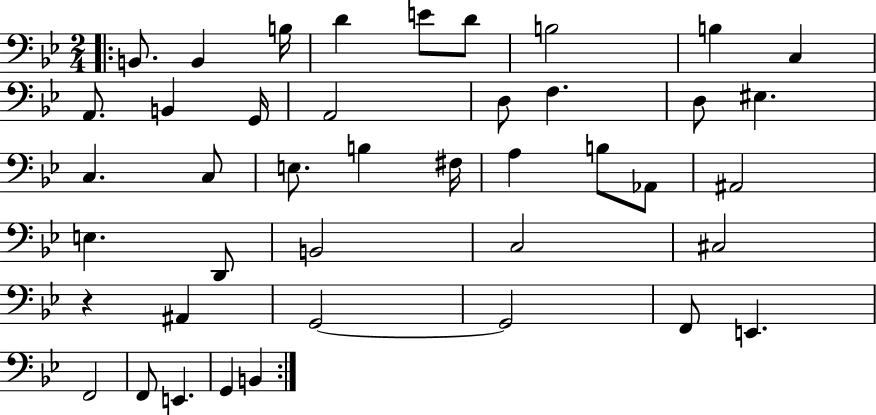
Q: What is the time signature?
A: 2/4